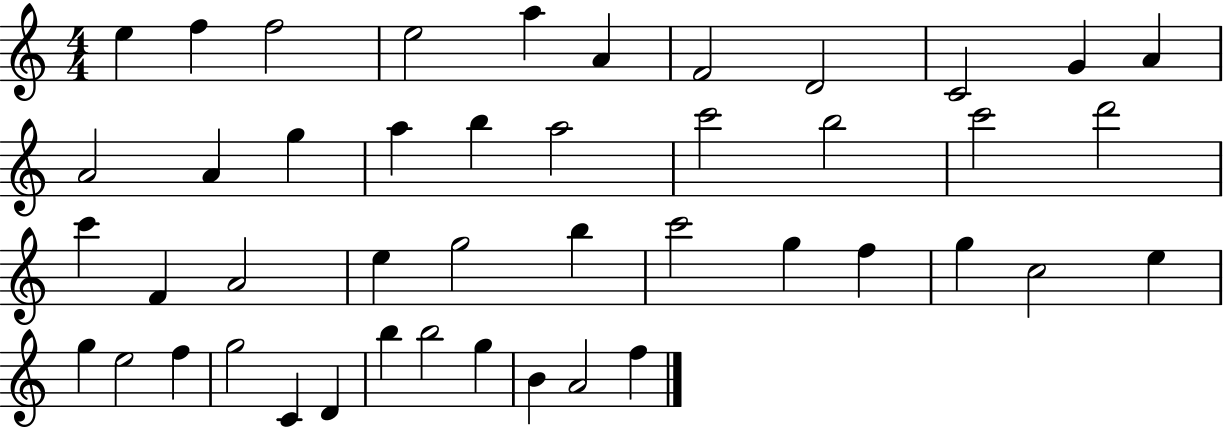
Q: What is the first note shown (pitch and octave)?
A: E5